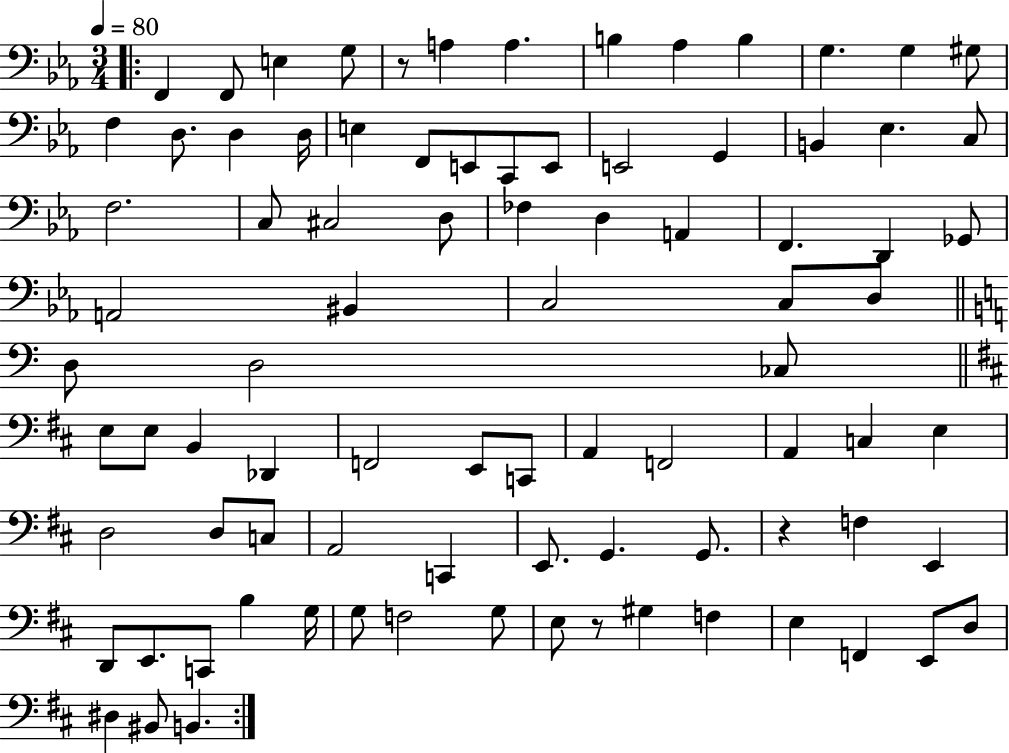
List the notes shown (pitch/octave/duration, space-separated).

F2/q F2/e E3/q G3/e R/e A3/q A3/q. B3/q Ab3/q B3/q G3/q. G3/q G#3/e F3/q D3/e. D3/q D3/s E3/q F2/e E2/e C2/e E2/e E2/h G2/q B2/q Eb3/q. C3/e F3/h. C3/e C#3/h D3/e Fb3/q D3/q A2/q F2/q. D2/q Gb2/e A2/h B#2/q C3/h C3/e D3/e D3/e D3/h Cb3/e E3/e E3/e B2/q Db2/q F2/h E2/e C2/e A2/q F2/h A2/q C3/q E3/q D3/h D3/e C3/e A2/h C2/q E2/e. G2/q. G2/e. R/q F3/q E2/q D2/e E2/e. C2/e B3/q G3/s G3/e F3/h G3/e E3/e R/e G#3/q F3/q E3/q F2/q E2/e D3/e D#3/q B#2/e B2/q.